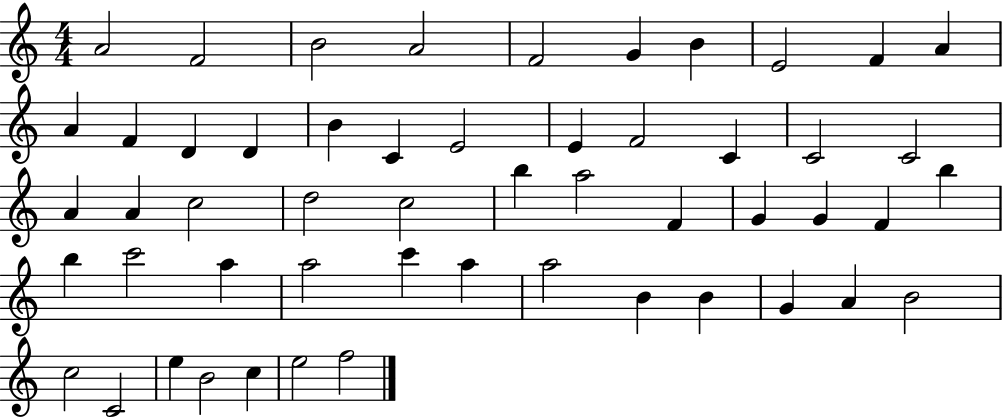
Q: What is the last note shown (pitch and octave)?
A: F5